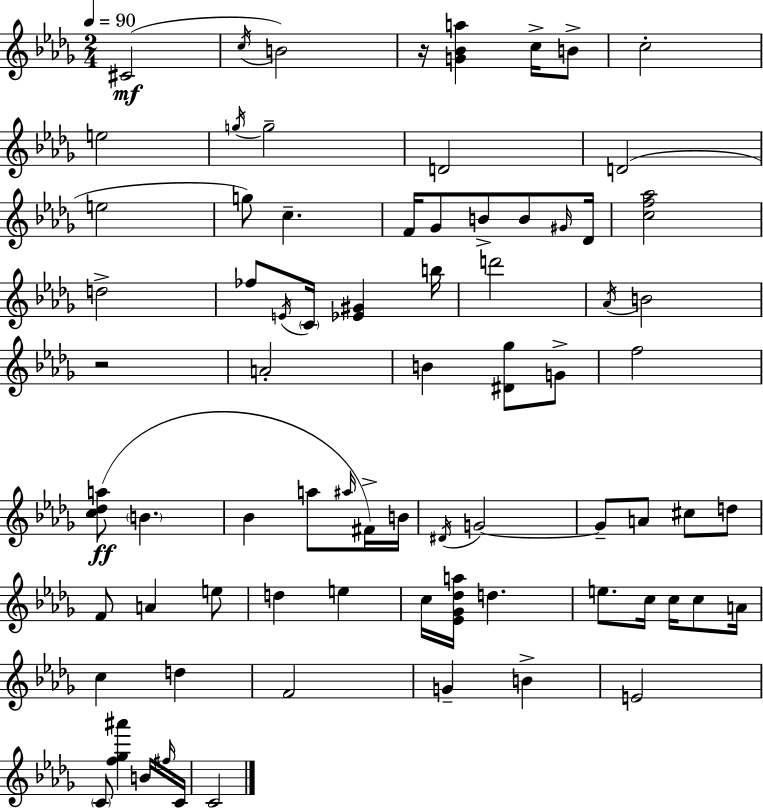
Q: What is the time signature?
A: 2/4